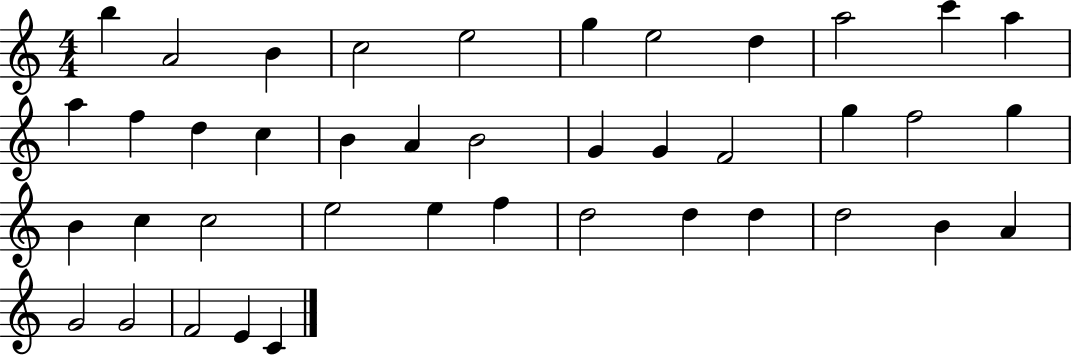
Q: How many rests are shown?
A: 0